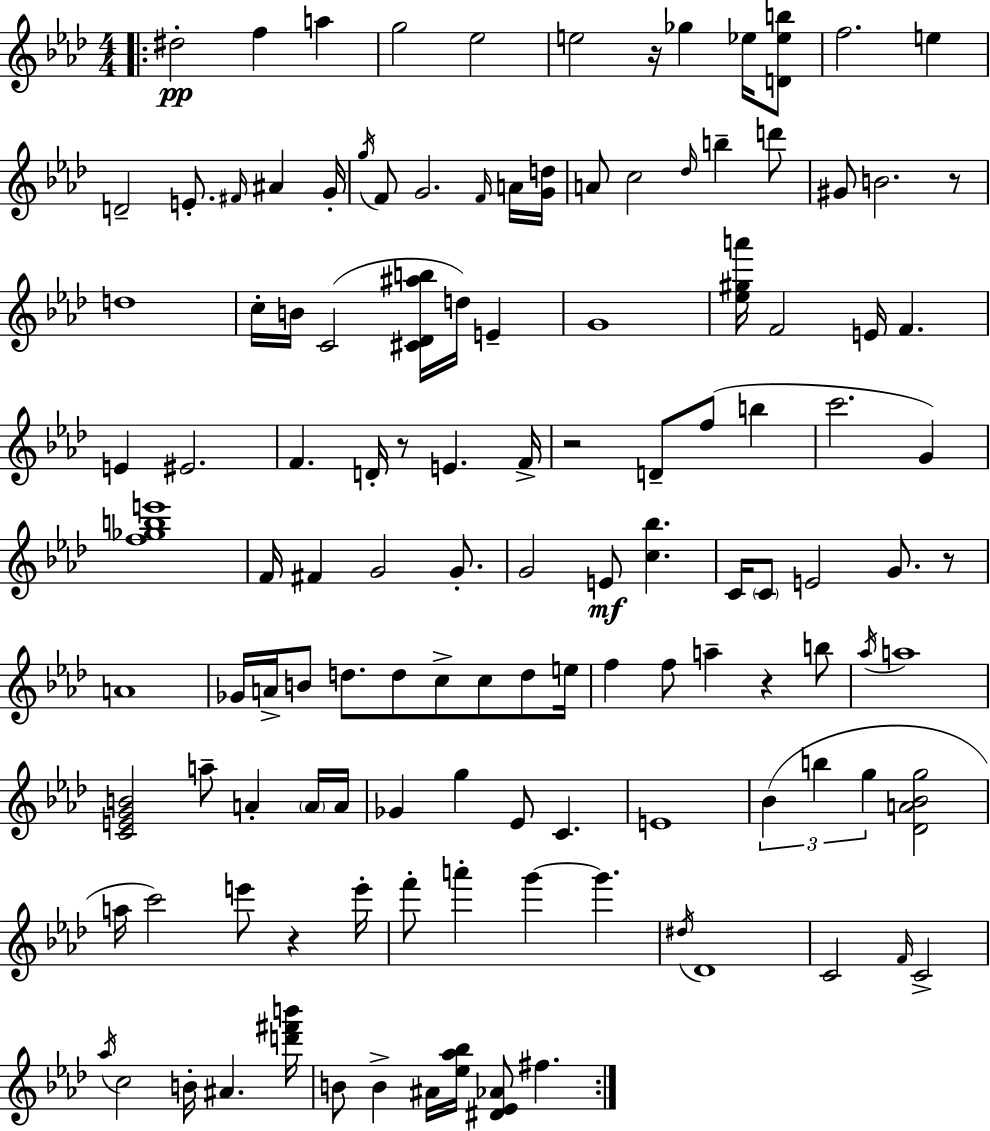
X:1
T:
M:4/4
L:1/8
K:Fm
|: !pp!.^d4 f2 =a2 | g4 e4 | =e4 z/2 _g2 _e/2 [=D_e=b] | f6 =e2 |
!tenuto!=D4 .=E3/2 {^F/2} ^A2 .G/2 | {/g/2} F G6 {F/2} =A/2 [G=d]/2 | =A c4 {d/2} !tenuto!=b2 =d' | ^G =B6 z |
=d8 | .c/2 =B/2 (C4 [^CD^a=b]/2 =d/2) !tenuto!=E2 | G8 | [e^g=a']/2 F4 =E/2 F3 |
=E2 ^E6 | F3 .=D/2 z =E3 !accent!F/2 | z4 !tenuto!=D (f =b2 | c'6 G2) |
[f_g=b=e']8 | F/2 ^F2 G4 .G3/2 | G4 !mf!=E [cb]3 | C/2 C =E4 G3/2 z |
=A8 | _G/2 !accent!=A/2 =B =d3/2 =d !accent!c c =d =e/2 | f2 f !tenuto!=a2 z2 =b | {/a/2} =a8 |
[C=EG=B]4 !tenuto!=a .=A2 =A/2 =A/2 | _G2 =g2 E C3 | =E8 | (3(B2 =b2 g2 [D=A_Bg]4 |
=a/2 c'4) =e' z2 .=e'/2 | .f' .=a'2 g'2- g'3 | {/^d/2} _D8 | C4 {F/2} !accent!C4 |
{/a/2} c4 .=B/2 ^A3 [=d'^f'=b']/2 | =B !accent!=B2 ^A/2 [e_a_b]/2 [^DE_A] ^f3 :|